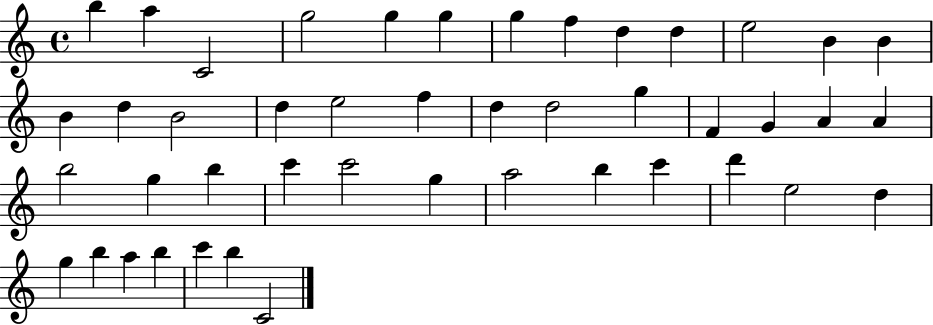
X:1
T:
M:C
L:1/8
K:C
b2 a2 C4 | g4 g2 g2 | g2 f2 d2 d2 | e4 B2 B2 |
B2 d2 B4 | d2 e4 f2 | d2 d4 g2 | F2 G2 A2 A2 |
b4 g2 b2 | c'2 c'4 g2 | a4 b2 c'2 | d'2 e4 d2 |
g2 b2 a2 b2 | c'2 b2 C4 |]